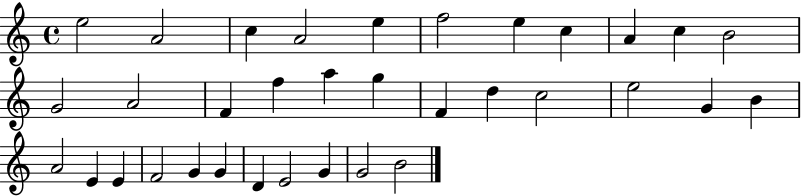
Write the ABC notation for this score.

X:1
T:
M:C
L:1/8
K:C
e4 A4 | c2 A4 e2 | f4 e2 c2 | A2 c2 B4 |
G4 A4 | F2 f2 a2 g2 | F2 d2 c4 | e4 G2 B2 |
A4 E2 E2 | F4 G2 G2 | D2 E4 G2 | G4 B4 |]